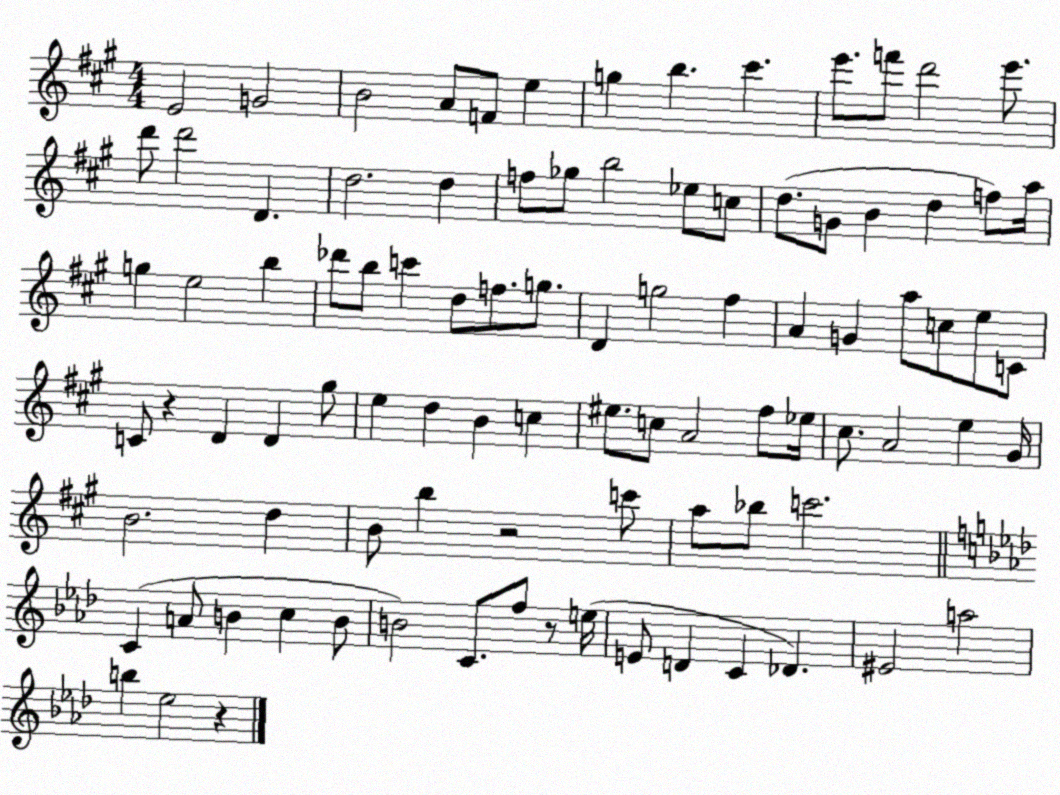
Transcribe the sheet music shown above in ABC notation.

X:1
T:
M:4/4
L:1/8
K:A
E4 =G4 | B4 A =F e2 | =g2 b3 c'3 | e'3/2 =f' d'4 e'3/2 |
d' d'4 D3 | d6 d2 | =f _g b4 _e =c | (d3/2 =G B2 d2 =f) a/2 |
=g2 e4 b2 | _d' b =c'2 =d =f3/2 =g3/2 | D2 =g4 f2 | A2 =G2 a =c e =C |
=C z2 D2 D2 g | e2 d2 B2 =c2 | ^e3/2 =c A4 f _e/2 | c3/2 A4 e2 G/2 |
B6 d2 | B b2 z4 =c' | a _b =c'6 ||
K:Ab
(C2 =A =B2 c2 =B | =B4) C3/2 f z (=e/2 | =E =D2 C2 _D3) | ^E4 =a4 |
=b2 e4 z2 |]